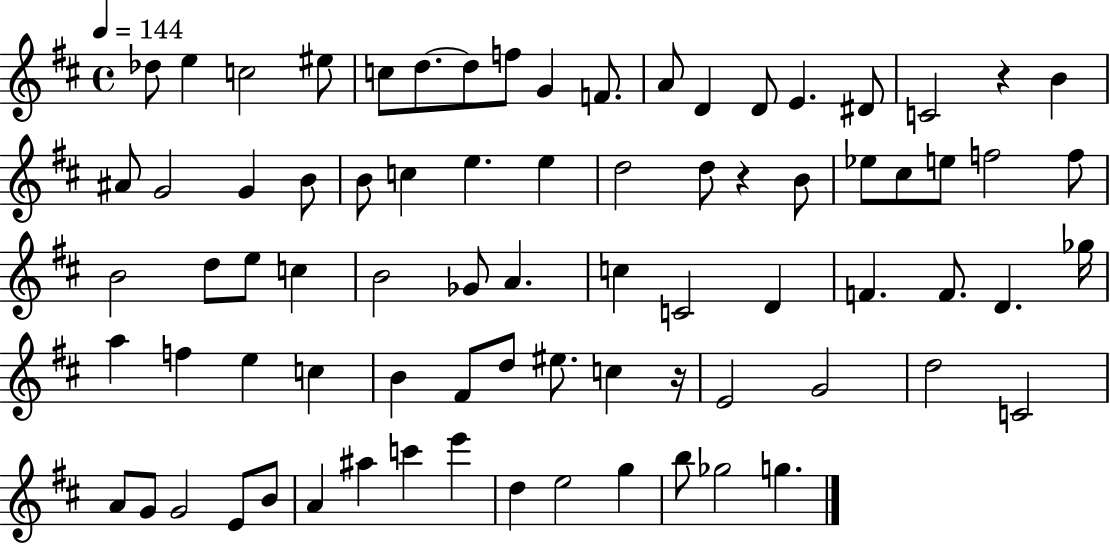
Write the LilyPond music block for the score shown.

{
  \clef treble
  \time 4/4
  \defaultTimeSignature
  \key d \major
  \tempo 4 = 144
  des''8 e''4 c''2 eis''8 | c''8 d''8.~ d''8 f''8 g'4 f'8. | a'8 d'4 d'8 e'4. dis'8 | c'2 r4 b'4 | \break ais'8 g'2 g'4 b'8 | b'8 c''4 e''4. e''4 | d''2 d''8 r4 b'8 | ees''8 cis''8 e''8 f''2 f''8 | \break b'2 d''8 e''8 c''4 | b'2 ges'8 a'4. | c''4 c'2 d'4 | f'4. f'8. d'4. ges''16 | \break a''4 f''4 e''4 c''4 | b'4 fis'8 d''8 eis''8. c''4 r16 | e'2 g'2 | d''2 c'2 | \break a'8 g'8 g'2 e'8 b'8 | a'4 ais''4 c'''4 e'''4 | d''4 e''2 g''4 | b''8 ges''2 g''4. | \break \bar "|."
}